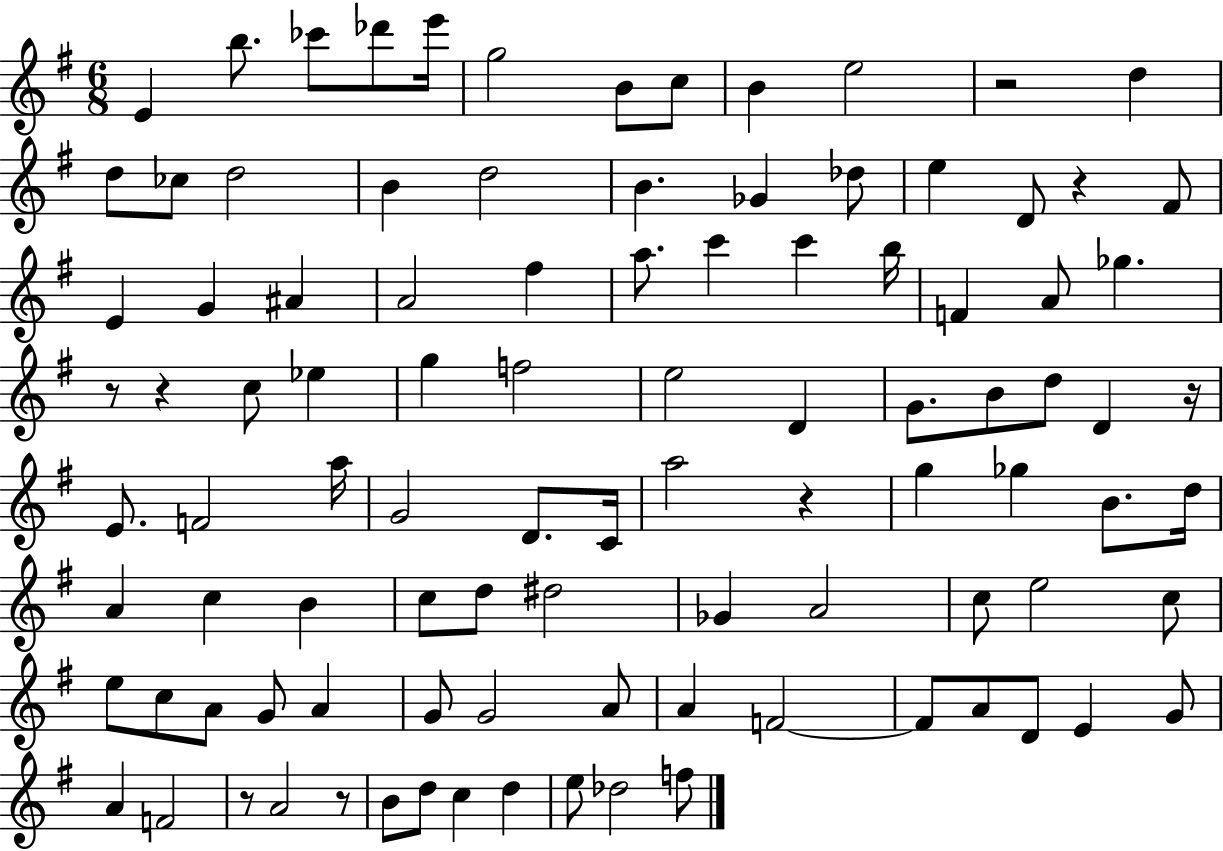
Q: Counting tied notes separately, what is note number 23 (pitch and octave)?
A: E4